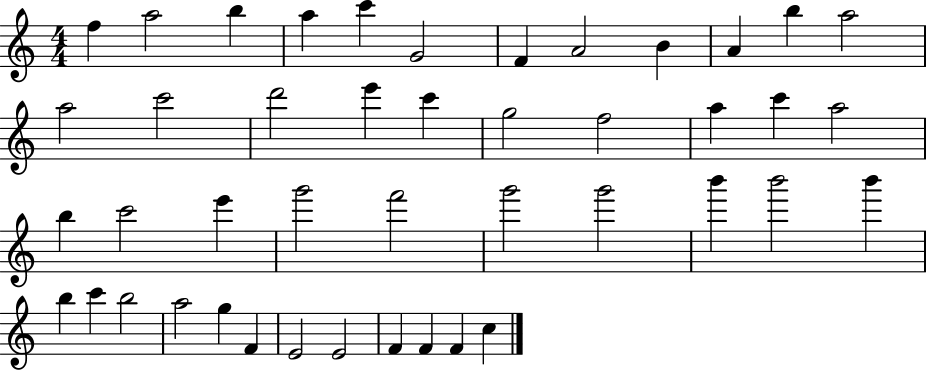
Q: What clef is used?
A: treble